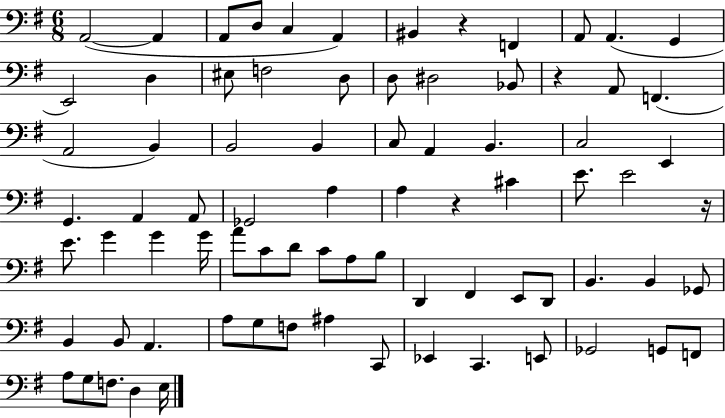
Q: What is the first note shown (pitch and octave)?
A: A2